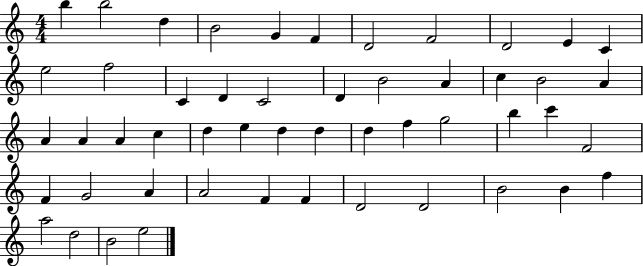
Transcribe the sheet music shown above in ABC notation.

X:1
T:
M:4/4
L:1/8
K:C
b2 b4 d2 | B4 G2 F2 | D4 F4 | D4 E2 C2 |
e4 f4 | C2 D2 C4 | D2 B4 A2 | c2 B4 A2 |
A2 A2 A2 c2 | d2 e2 d2 d2 | d2 f2 g4 | b2 c'2 F4 |
F2 G4 A2 | A4 F2 F2 | D4 D4 | B4 B2 f2 |
a4 d4 | B4 e4 |]